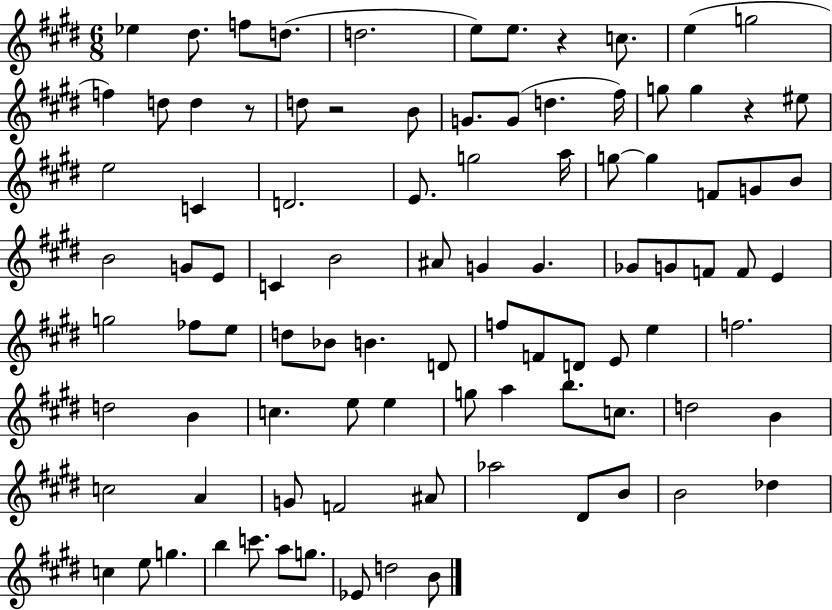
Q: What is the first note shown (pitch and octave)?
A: Eb5